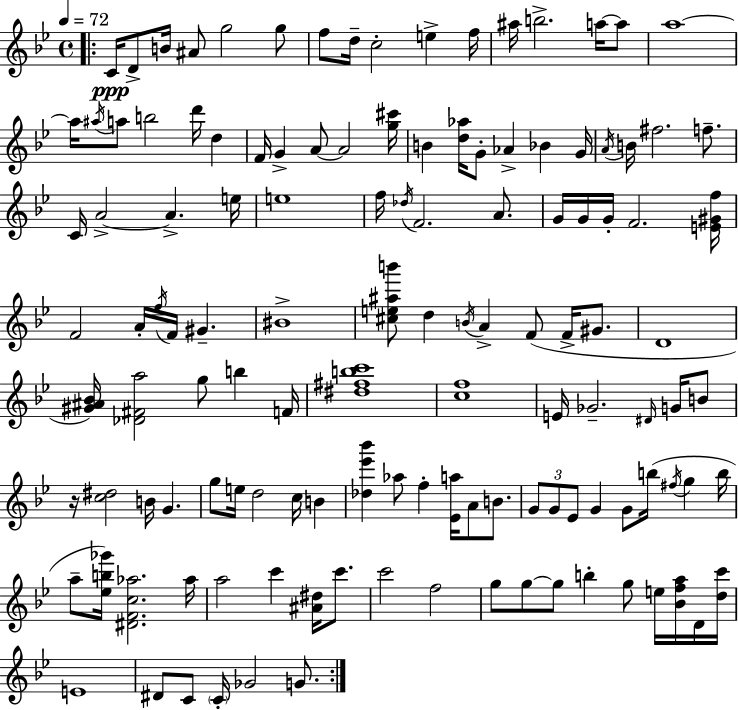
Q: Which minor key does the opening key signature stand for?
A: G minor